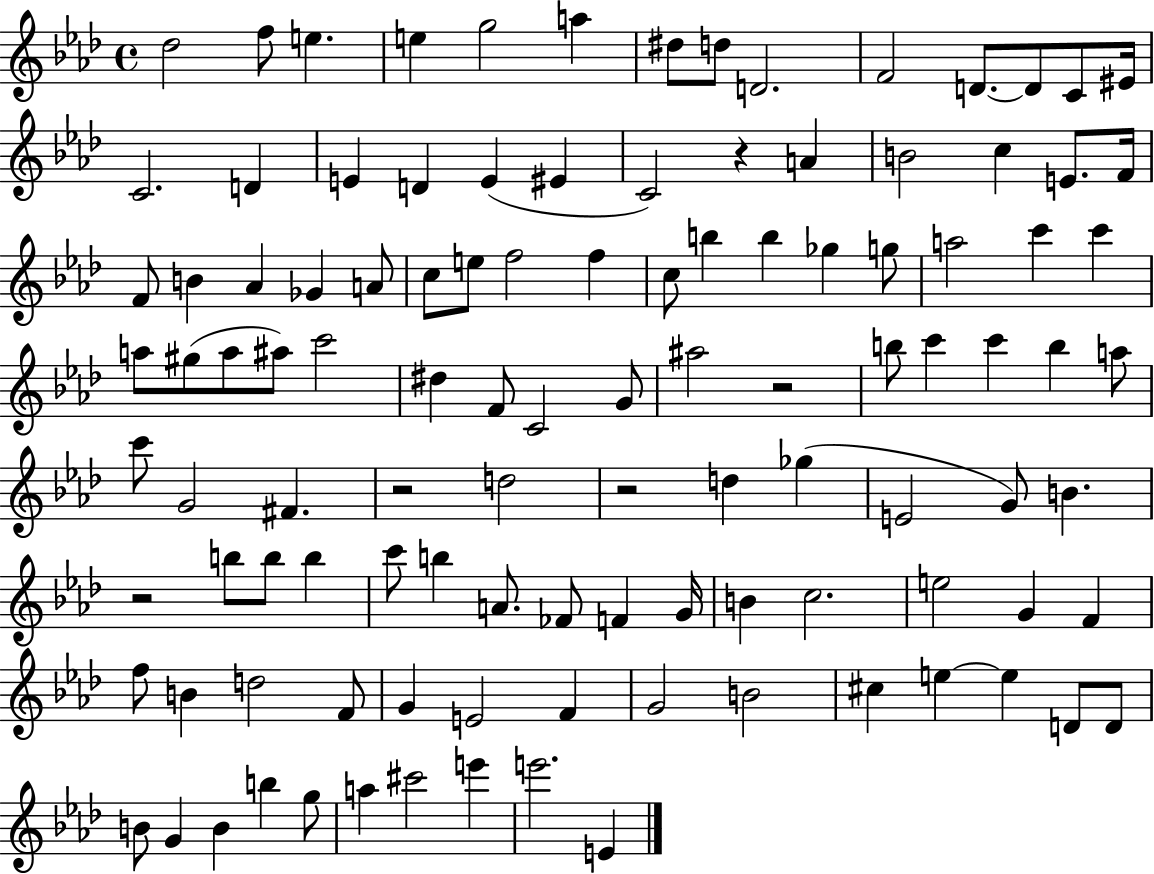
Db5/h F5/e E5/q. E5/q G5/h A5/q D#5/e D5/e D4/h. F4/h D4/e. D4/e C4/e E#4/s C4/h. D4/q E4/q D4/q E4/q E#4/q C4/h R/q A4/q B4/h C5/q E4/e. F4/s F4/e B4/q Ab4/q Gb4/q A4/e C5/e E5/e F5/h F5/q C5/e B5/q B5/q Gb5/q G5/e A5/h C6/q C6/q A5/e G#5/e A5/e A#5/e C6/h D#5/q F4/e C4/h G4/e A#5/h R/h B5/e C6/q C6/q B5/q A5/e C6/e G4/h F#4/q. R/h D5/h R/h D5/q Gb5/q E4/h G4/e B4/q. R/h B5/e B5/e B5/q C6/e B5/q A4/e. Fb4/e F4/q G4/s B4/q C5/h. E5/h G4/q F4/q F5/e B4/q D5/h F4/e G4/q E4/h F4/q G4/h B4/h C#5/q E5/q E5/q D4/e D4/e B4/e G4/q B4/q B5/q G5/e A5/q C#6/h E6/q E6/h. E4/q